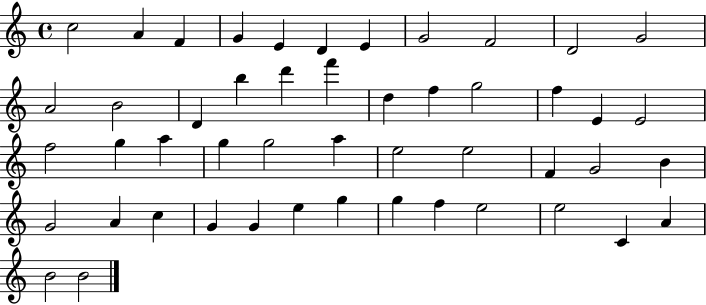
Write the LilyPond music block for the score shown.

{
  \clef treble
  \time 4/4
  \defaultTimeSignature
  \key c \major
  c''2 a'4 f'4 | g'4 e'4 d'4 e'4 | g'2 f'2 | d'2 g'2 | \break a'2 b'2 | d'4 b''4 d'''4 f'''4 | d''4 f''4 g''2 | f''4 e'4 e'2 | \break f''2 g''4 a''4 | g''4 g''2 a''4 | e''2 e''2 | f'4 g'2 b'4 | \break g'2 a'4 c''4 | g'4 g'4 e''4 g''4 | g''4 f''4 e''2 | e''2 c'4 a'4 | \break b'2 b'2 | \bar "|."
}